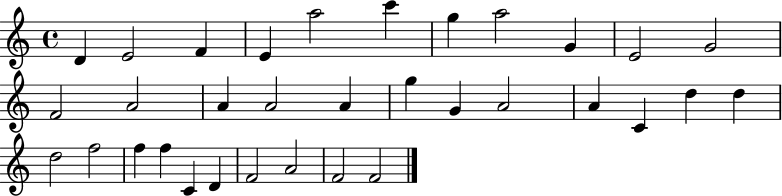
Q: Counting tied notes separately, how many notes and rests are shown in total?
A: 33